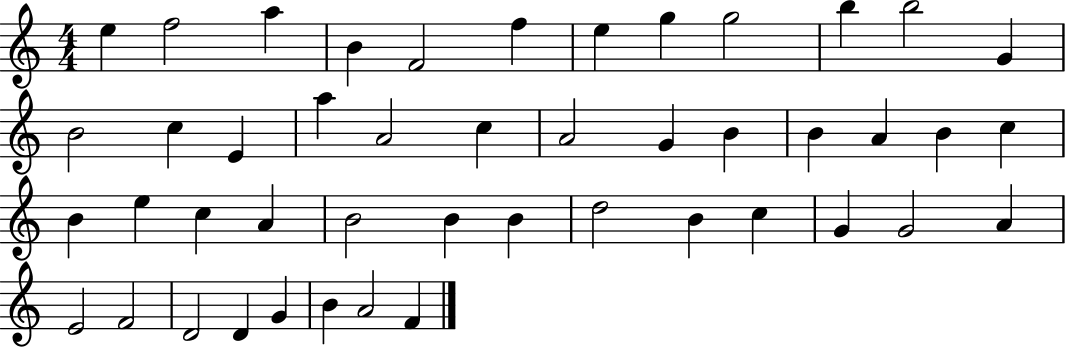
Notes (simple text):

E5/q F5/h A5/q B4/q F4/h F5/q E5/q G5/q G5/h B5/q B5/h G4/q B4/h C5/q E4/q A5/q A4/h C5/q A4/h G4/q B4/q B4/q A4/q B4/q C5/q B4/q E5/q C5/q A4/q B4/h B4/q B4/q D5/h B4/q C5/q G4/q G4/h A4/q E4/h F4/h D4/h D4/q G4/q B4/q A4/h F4/q